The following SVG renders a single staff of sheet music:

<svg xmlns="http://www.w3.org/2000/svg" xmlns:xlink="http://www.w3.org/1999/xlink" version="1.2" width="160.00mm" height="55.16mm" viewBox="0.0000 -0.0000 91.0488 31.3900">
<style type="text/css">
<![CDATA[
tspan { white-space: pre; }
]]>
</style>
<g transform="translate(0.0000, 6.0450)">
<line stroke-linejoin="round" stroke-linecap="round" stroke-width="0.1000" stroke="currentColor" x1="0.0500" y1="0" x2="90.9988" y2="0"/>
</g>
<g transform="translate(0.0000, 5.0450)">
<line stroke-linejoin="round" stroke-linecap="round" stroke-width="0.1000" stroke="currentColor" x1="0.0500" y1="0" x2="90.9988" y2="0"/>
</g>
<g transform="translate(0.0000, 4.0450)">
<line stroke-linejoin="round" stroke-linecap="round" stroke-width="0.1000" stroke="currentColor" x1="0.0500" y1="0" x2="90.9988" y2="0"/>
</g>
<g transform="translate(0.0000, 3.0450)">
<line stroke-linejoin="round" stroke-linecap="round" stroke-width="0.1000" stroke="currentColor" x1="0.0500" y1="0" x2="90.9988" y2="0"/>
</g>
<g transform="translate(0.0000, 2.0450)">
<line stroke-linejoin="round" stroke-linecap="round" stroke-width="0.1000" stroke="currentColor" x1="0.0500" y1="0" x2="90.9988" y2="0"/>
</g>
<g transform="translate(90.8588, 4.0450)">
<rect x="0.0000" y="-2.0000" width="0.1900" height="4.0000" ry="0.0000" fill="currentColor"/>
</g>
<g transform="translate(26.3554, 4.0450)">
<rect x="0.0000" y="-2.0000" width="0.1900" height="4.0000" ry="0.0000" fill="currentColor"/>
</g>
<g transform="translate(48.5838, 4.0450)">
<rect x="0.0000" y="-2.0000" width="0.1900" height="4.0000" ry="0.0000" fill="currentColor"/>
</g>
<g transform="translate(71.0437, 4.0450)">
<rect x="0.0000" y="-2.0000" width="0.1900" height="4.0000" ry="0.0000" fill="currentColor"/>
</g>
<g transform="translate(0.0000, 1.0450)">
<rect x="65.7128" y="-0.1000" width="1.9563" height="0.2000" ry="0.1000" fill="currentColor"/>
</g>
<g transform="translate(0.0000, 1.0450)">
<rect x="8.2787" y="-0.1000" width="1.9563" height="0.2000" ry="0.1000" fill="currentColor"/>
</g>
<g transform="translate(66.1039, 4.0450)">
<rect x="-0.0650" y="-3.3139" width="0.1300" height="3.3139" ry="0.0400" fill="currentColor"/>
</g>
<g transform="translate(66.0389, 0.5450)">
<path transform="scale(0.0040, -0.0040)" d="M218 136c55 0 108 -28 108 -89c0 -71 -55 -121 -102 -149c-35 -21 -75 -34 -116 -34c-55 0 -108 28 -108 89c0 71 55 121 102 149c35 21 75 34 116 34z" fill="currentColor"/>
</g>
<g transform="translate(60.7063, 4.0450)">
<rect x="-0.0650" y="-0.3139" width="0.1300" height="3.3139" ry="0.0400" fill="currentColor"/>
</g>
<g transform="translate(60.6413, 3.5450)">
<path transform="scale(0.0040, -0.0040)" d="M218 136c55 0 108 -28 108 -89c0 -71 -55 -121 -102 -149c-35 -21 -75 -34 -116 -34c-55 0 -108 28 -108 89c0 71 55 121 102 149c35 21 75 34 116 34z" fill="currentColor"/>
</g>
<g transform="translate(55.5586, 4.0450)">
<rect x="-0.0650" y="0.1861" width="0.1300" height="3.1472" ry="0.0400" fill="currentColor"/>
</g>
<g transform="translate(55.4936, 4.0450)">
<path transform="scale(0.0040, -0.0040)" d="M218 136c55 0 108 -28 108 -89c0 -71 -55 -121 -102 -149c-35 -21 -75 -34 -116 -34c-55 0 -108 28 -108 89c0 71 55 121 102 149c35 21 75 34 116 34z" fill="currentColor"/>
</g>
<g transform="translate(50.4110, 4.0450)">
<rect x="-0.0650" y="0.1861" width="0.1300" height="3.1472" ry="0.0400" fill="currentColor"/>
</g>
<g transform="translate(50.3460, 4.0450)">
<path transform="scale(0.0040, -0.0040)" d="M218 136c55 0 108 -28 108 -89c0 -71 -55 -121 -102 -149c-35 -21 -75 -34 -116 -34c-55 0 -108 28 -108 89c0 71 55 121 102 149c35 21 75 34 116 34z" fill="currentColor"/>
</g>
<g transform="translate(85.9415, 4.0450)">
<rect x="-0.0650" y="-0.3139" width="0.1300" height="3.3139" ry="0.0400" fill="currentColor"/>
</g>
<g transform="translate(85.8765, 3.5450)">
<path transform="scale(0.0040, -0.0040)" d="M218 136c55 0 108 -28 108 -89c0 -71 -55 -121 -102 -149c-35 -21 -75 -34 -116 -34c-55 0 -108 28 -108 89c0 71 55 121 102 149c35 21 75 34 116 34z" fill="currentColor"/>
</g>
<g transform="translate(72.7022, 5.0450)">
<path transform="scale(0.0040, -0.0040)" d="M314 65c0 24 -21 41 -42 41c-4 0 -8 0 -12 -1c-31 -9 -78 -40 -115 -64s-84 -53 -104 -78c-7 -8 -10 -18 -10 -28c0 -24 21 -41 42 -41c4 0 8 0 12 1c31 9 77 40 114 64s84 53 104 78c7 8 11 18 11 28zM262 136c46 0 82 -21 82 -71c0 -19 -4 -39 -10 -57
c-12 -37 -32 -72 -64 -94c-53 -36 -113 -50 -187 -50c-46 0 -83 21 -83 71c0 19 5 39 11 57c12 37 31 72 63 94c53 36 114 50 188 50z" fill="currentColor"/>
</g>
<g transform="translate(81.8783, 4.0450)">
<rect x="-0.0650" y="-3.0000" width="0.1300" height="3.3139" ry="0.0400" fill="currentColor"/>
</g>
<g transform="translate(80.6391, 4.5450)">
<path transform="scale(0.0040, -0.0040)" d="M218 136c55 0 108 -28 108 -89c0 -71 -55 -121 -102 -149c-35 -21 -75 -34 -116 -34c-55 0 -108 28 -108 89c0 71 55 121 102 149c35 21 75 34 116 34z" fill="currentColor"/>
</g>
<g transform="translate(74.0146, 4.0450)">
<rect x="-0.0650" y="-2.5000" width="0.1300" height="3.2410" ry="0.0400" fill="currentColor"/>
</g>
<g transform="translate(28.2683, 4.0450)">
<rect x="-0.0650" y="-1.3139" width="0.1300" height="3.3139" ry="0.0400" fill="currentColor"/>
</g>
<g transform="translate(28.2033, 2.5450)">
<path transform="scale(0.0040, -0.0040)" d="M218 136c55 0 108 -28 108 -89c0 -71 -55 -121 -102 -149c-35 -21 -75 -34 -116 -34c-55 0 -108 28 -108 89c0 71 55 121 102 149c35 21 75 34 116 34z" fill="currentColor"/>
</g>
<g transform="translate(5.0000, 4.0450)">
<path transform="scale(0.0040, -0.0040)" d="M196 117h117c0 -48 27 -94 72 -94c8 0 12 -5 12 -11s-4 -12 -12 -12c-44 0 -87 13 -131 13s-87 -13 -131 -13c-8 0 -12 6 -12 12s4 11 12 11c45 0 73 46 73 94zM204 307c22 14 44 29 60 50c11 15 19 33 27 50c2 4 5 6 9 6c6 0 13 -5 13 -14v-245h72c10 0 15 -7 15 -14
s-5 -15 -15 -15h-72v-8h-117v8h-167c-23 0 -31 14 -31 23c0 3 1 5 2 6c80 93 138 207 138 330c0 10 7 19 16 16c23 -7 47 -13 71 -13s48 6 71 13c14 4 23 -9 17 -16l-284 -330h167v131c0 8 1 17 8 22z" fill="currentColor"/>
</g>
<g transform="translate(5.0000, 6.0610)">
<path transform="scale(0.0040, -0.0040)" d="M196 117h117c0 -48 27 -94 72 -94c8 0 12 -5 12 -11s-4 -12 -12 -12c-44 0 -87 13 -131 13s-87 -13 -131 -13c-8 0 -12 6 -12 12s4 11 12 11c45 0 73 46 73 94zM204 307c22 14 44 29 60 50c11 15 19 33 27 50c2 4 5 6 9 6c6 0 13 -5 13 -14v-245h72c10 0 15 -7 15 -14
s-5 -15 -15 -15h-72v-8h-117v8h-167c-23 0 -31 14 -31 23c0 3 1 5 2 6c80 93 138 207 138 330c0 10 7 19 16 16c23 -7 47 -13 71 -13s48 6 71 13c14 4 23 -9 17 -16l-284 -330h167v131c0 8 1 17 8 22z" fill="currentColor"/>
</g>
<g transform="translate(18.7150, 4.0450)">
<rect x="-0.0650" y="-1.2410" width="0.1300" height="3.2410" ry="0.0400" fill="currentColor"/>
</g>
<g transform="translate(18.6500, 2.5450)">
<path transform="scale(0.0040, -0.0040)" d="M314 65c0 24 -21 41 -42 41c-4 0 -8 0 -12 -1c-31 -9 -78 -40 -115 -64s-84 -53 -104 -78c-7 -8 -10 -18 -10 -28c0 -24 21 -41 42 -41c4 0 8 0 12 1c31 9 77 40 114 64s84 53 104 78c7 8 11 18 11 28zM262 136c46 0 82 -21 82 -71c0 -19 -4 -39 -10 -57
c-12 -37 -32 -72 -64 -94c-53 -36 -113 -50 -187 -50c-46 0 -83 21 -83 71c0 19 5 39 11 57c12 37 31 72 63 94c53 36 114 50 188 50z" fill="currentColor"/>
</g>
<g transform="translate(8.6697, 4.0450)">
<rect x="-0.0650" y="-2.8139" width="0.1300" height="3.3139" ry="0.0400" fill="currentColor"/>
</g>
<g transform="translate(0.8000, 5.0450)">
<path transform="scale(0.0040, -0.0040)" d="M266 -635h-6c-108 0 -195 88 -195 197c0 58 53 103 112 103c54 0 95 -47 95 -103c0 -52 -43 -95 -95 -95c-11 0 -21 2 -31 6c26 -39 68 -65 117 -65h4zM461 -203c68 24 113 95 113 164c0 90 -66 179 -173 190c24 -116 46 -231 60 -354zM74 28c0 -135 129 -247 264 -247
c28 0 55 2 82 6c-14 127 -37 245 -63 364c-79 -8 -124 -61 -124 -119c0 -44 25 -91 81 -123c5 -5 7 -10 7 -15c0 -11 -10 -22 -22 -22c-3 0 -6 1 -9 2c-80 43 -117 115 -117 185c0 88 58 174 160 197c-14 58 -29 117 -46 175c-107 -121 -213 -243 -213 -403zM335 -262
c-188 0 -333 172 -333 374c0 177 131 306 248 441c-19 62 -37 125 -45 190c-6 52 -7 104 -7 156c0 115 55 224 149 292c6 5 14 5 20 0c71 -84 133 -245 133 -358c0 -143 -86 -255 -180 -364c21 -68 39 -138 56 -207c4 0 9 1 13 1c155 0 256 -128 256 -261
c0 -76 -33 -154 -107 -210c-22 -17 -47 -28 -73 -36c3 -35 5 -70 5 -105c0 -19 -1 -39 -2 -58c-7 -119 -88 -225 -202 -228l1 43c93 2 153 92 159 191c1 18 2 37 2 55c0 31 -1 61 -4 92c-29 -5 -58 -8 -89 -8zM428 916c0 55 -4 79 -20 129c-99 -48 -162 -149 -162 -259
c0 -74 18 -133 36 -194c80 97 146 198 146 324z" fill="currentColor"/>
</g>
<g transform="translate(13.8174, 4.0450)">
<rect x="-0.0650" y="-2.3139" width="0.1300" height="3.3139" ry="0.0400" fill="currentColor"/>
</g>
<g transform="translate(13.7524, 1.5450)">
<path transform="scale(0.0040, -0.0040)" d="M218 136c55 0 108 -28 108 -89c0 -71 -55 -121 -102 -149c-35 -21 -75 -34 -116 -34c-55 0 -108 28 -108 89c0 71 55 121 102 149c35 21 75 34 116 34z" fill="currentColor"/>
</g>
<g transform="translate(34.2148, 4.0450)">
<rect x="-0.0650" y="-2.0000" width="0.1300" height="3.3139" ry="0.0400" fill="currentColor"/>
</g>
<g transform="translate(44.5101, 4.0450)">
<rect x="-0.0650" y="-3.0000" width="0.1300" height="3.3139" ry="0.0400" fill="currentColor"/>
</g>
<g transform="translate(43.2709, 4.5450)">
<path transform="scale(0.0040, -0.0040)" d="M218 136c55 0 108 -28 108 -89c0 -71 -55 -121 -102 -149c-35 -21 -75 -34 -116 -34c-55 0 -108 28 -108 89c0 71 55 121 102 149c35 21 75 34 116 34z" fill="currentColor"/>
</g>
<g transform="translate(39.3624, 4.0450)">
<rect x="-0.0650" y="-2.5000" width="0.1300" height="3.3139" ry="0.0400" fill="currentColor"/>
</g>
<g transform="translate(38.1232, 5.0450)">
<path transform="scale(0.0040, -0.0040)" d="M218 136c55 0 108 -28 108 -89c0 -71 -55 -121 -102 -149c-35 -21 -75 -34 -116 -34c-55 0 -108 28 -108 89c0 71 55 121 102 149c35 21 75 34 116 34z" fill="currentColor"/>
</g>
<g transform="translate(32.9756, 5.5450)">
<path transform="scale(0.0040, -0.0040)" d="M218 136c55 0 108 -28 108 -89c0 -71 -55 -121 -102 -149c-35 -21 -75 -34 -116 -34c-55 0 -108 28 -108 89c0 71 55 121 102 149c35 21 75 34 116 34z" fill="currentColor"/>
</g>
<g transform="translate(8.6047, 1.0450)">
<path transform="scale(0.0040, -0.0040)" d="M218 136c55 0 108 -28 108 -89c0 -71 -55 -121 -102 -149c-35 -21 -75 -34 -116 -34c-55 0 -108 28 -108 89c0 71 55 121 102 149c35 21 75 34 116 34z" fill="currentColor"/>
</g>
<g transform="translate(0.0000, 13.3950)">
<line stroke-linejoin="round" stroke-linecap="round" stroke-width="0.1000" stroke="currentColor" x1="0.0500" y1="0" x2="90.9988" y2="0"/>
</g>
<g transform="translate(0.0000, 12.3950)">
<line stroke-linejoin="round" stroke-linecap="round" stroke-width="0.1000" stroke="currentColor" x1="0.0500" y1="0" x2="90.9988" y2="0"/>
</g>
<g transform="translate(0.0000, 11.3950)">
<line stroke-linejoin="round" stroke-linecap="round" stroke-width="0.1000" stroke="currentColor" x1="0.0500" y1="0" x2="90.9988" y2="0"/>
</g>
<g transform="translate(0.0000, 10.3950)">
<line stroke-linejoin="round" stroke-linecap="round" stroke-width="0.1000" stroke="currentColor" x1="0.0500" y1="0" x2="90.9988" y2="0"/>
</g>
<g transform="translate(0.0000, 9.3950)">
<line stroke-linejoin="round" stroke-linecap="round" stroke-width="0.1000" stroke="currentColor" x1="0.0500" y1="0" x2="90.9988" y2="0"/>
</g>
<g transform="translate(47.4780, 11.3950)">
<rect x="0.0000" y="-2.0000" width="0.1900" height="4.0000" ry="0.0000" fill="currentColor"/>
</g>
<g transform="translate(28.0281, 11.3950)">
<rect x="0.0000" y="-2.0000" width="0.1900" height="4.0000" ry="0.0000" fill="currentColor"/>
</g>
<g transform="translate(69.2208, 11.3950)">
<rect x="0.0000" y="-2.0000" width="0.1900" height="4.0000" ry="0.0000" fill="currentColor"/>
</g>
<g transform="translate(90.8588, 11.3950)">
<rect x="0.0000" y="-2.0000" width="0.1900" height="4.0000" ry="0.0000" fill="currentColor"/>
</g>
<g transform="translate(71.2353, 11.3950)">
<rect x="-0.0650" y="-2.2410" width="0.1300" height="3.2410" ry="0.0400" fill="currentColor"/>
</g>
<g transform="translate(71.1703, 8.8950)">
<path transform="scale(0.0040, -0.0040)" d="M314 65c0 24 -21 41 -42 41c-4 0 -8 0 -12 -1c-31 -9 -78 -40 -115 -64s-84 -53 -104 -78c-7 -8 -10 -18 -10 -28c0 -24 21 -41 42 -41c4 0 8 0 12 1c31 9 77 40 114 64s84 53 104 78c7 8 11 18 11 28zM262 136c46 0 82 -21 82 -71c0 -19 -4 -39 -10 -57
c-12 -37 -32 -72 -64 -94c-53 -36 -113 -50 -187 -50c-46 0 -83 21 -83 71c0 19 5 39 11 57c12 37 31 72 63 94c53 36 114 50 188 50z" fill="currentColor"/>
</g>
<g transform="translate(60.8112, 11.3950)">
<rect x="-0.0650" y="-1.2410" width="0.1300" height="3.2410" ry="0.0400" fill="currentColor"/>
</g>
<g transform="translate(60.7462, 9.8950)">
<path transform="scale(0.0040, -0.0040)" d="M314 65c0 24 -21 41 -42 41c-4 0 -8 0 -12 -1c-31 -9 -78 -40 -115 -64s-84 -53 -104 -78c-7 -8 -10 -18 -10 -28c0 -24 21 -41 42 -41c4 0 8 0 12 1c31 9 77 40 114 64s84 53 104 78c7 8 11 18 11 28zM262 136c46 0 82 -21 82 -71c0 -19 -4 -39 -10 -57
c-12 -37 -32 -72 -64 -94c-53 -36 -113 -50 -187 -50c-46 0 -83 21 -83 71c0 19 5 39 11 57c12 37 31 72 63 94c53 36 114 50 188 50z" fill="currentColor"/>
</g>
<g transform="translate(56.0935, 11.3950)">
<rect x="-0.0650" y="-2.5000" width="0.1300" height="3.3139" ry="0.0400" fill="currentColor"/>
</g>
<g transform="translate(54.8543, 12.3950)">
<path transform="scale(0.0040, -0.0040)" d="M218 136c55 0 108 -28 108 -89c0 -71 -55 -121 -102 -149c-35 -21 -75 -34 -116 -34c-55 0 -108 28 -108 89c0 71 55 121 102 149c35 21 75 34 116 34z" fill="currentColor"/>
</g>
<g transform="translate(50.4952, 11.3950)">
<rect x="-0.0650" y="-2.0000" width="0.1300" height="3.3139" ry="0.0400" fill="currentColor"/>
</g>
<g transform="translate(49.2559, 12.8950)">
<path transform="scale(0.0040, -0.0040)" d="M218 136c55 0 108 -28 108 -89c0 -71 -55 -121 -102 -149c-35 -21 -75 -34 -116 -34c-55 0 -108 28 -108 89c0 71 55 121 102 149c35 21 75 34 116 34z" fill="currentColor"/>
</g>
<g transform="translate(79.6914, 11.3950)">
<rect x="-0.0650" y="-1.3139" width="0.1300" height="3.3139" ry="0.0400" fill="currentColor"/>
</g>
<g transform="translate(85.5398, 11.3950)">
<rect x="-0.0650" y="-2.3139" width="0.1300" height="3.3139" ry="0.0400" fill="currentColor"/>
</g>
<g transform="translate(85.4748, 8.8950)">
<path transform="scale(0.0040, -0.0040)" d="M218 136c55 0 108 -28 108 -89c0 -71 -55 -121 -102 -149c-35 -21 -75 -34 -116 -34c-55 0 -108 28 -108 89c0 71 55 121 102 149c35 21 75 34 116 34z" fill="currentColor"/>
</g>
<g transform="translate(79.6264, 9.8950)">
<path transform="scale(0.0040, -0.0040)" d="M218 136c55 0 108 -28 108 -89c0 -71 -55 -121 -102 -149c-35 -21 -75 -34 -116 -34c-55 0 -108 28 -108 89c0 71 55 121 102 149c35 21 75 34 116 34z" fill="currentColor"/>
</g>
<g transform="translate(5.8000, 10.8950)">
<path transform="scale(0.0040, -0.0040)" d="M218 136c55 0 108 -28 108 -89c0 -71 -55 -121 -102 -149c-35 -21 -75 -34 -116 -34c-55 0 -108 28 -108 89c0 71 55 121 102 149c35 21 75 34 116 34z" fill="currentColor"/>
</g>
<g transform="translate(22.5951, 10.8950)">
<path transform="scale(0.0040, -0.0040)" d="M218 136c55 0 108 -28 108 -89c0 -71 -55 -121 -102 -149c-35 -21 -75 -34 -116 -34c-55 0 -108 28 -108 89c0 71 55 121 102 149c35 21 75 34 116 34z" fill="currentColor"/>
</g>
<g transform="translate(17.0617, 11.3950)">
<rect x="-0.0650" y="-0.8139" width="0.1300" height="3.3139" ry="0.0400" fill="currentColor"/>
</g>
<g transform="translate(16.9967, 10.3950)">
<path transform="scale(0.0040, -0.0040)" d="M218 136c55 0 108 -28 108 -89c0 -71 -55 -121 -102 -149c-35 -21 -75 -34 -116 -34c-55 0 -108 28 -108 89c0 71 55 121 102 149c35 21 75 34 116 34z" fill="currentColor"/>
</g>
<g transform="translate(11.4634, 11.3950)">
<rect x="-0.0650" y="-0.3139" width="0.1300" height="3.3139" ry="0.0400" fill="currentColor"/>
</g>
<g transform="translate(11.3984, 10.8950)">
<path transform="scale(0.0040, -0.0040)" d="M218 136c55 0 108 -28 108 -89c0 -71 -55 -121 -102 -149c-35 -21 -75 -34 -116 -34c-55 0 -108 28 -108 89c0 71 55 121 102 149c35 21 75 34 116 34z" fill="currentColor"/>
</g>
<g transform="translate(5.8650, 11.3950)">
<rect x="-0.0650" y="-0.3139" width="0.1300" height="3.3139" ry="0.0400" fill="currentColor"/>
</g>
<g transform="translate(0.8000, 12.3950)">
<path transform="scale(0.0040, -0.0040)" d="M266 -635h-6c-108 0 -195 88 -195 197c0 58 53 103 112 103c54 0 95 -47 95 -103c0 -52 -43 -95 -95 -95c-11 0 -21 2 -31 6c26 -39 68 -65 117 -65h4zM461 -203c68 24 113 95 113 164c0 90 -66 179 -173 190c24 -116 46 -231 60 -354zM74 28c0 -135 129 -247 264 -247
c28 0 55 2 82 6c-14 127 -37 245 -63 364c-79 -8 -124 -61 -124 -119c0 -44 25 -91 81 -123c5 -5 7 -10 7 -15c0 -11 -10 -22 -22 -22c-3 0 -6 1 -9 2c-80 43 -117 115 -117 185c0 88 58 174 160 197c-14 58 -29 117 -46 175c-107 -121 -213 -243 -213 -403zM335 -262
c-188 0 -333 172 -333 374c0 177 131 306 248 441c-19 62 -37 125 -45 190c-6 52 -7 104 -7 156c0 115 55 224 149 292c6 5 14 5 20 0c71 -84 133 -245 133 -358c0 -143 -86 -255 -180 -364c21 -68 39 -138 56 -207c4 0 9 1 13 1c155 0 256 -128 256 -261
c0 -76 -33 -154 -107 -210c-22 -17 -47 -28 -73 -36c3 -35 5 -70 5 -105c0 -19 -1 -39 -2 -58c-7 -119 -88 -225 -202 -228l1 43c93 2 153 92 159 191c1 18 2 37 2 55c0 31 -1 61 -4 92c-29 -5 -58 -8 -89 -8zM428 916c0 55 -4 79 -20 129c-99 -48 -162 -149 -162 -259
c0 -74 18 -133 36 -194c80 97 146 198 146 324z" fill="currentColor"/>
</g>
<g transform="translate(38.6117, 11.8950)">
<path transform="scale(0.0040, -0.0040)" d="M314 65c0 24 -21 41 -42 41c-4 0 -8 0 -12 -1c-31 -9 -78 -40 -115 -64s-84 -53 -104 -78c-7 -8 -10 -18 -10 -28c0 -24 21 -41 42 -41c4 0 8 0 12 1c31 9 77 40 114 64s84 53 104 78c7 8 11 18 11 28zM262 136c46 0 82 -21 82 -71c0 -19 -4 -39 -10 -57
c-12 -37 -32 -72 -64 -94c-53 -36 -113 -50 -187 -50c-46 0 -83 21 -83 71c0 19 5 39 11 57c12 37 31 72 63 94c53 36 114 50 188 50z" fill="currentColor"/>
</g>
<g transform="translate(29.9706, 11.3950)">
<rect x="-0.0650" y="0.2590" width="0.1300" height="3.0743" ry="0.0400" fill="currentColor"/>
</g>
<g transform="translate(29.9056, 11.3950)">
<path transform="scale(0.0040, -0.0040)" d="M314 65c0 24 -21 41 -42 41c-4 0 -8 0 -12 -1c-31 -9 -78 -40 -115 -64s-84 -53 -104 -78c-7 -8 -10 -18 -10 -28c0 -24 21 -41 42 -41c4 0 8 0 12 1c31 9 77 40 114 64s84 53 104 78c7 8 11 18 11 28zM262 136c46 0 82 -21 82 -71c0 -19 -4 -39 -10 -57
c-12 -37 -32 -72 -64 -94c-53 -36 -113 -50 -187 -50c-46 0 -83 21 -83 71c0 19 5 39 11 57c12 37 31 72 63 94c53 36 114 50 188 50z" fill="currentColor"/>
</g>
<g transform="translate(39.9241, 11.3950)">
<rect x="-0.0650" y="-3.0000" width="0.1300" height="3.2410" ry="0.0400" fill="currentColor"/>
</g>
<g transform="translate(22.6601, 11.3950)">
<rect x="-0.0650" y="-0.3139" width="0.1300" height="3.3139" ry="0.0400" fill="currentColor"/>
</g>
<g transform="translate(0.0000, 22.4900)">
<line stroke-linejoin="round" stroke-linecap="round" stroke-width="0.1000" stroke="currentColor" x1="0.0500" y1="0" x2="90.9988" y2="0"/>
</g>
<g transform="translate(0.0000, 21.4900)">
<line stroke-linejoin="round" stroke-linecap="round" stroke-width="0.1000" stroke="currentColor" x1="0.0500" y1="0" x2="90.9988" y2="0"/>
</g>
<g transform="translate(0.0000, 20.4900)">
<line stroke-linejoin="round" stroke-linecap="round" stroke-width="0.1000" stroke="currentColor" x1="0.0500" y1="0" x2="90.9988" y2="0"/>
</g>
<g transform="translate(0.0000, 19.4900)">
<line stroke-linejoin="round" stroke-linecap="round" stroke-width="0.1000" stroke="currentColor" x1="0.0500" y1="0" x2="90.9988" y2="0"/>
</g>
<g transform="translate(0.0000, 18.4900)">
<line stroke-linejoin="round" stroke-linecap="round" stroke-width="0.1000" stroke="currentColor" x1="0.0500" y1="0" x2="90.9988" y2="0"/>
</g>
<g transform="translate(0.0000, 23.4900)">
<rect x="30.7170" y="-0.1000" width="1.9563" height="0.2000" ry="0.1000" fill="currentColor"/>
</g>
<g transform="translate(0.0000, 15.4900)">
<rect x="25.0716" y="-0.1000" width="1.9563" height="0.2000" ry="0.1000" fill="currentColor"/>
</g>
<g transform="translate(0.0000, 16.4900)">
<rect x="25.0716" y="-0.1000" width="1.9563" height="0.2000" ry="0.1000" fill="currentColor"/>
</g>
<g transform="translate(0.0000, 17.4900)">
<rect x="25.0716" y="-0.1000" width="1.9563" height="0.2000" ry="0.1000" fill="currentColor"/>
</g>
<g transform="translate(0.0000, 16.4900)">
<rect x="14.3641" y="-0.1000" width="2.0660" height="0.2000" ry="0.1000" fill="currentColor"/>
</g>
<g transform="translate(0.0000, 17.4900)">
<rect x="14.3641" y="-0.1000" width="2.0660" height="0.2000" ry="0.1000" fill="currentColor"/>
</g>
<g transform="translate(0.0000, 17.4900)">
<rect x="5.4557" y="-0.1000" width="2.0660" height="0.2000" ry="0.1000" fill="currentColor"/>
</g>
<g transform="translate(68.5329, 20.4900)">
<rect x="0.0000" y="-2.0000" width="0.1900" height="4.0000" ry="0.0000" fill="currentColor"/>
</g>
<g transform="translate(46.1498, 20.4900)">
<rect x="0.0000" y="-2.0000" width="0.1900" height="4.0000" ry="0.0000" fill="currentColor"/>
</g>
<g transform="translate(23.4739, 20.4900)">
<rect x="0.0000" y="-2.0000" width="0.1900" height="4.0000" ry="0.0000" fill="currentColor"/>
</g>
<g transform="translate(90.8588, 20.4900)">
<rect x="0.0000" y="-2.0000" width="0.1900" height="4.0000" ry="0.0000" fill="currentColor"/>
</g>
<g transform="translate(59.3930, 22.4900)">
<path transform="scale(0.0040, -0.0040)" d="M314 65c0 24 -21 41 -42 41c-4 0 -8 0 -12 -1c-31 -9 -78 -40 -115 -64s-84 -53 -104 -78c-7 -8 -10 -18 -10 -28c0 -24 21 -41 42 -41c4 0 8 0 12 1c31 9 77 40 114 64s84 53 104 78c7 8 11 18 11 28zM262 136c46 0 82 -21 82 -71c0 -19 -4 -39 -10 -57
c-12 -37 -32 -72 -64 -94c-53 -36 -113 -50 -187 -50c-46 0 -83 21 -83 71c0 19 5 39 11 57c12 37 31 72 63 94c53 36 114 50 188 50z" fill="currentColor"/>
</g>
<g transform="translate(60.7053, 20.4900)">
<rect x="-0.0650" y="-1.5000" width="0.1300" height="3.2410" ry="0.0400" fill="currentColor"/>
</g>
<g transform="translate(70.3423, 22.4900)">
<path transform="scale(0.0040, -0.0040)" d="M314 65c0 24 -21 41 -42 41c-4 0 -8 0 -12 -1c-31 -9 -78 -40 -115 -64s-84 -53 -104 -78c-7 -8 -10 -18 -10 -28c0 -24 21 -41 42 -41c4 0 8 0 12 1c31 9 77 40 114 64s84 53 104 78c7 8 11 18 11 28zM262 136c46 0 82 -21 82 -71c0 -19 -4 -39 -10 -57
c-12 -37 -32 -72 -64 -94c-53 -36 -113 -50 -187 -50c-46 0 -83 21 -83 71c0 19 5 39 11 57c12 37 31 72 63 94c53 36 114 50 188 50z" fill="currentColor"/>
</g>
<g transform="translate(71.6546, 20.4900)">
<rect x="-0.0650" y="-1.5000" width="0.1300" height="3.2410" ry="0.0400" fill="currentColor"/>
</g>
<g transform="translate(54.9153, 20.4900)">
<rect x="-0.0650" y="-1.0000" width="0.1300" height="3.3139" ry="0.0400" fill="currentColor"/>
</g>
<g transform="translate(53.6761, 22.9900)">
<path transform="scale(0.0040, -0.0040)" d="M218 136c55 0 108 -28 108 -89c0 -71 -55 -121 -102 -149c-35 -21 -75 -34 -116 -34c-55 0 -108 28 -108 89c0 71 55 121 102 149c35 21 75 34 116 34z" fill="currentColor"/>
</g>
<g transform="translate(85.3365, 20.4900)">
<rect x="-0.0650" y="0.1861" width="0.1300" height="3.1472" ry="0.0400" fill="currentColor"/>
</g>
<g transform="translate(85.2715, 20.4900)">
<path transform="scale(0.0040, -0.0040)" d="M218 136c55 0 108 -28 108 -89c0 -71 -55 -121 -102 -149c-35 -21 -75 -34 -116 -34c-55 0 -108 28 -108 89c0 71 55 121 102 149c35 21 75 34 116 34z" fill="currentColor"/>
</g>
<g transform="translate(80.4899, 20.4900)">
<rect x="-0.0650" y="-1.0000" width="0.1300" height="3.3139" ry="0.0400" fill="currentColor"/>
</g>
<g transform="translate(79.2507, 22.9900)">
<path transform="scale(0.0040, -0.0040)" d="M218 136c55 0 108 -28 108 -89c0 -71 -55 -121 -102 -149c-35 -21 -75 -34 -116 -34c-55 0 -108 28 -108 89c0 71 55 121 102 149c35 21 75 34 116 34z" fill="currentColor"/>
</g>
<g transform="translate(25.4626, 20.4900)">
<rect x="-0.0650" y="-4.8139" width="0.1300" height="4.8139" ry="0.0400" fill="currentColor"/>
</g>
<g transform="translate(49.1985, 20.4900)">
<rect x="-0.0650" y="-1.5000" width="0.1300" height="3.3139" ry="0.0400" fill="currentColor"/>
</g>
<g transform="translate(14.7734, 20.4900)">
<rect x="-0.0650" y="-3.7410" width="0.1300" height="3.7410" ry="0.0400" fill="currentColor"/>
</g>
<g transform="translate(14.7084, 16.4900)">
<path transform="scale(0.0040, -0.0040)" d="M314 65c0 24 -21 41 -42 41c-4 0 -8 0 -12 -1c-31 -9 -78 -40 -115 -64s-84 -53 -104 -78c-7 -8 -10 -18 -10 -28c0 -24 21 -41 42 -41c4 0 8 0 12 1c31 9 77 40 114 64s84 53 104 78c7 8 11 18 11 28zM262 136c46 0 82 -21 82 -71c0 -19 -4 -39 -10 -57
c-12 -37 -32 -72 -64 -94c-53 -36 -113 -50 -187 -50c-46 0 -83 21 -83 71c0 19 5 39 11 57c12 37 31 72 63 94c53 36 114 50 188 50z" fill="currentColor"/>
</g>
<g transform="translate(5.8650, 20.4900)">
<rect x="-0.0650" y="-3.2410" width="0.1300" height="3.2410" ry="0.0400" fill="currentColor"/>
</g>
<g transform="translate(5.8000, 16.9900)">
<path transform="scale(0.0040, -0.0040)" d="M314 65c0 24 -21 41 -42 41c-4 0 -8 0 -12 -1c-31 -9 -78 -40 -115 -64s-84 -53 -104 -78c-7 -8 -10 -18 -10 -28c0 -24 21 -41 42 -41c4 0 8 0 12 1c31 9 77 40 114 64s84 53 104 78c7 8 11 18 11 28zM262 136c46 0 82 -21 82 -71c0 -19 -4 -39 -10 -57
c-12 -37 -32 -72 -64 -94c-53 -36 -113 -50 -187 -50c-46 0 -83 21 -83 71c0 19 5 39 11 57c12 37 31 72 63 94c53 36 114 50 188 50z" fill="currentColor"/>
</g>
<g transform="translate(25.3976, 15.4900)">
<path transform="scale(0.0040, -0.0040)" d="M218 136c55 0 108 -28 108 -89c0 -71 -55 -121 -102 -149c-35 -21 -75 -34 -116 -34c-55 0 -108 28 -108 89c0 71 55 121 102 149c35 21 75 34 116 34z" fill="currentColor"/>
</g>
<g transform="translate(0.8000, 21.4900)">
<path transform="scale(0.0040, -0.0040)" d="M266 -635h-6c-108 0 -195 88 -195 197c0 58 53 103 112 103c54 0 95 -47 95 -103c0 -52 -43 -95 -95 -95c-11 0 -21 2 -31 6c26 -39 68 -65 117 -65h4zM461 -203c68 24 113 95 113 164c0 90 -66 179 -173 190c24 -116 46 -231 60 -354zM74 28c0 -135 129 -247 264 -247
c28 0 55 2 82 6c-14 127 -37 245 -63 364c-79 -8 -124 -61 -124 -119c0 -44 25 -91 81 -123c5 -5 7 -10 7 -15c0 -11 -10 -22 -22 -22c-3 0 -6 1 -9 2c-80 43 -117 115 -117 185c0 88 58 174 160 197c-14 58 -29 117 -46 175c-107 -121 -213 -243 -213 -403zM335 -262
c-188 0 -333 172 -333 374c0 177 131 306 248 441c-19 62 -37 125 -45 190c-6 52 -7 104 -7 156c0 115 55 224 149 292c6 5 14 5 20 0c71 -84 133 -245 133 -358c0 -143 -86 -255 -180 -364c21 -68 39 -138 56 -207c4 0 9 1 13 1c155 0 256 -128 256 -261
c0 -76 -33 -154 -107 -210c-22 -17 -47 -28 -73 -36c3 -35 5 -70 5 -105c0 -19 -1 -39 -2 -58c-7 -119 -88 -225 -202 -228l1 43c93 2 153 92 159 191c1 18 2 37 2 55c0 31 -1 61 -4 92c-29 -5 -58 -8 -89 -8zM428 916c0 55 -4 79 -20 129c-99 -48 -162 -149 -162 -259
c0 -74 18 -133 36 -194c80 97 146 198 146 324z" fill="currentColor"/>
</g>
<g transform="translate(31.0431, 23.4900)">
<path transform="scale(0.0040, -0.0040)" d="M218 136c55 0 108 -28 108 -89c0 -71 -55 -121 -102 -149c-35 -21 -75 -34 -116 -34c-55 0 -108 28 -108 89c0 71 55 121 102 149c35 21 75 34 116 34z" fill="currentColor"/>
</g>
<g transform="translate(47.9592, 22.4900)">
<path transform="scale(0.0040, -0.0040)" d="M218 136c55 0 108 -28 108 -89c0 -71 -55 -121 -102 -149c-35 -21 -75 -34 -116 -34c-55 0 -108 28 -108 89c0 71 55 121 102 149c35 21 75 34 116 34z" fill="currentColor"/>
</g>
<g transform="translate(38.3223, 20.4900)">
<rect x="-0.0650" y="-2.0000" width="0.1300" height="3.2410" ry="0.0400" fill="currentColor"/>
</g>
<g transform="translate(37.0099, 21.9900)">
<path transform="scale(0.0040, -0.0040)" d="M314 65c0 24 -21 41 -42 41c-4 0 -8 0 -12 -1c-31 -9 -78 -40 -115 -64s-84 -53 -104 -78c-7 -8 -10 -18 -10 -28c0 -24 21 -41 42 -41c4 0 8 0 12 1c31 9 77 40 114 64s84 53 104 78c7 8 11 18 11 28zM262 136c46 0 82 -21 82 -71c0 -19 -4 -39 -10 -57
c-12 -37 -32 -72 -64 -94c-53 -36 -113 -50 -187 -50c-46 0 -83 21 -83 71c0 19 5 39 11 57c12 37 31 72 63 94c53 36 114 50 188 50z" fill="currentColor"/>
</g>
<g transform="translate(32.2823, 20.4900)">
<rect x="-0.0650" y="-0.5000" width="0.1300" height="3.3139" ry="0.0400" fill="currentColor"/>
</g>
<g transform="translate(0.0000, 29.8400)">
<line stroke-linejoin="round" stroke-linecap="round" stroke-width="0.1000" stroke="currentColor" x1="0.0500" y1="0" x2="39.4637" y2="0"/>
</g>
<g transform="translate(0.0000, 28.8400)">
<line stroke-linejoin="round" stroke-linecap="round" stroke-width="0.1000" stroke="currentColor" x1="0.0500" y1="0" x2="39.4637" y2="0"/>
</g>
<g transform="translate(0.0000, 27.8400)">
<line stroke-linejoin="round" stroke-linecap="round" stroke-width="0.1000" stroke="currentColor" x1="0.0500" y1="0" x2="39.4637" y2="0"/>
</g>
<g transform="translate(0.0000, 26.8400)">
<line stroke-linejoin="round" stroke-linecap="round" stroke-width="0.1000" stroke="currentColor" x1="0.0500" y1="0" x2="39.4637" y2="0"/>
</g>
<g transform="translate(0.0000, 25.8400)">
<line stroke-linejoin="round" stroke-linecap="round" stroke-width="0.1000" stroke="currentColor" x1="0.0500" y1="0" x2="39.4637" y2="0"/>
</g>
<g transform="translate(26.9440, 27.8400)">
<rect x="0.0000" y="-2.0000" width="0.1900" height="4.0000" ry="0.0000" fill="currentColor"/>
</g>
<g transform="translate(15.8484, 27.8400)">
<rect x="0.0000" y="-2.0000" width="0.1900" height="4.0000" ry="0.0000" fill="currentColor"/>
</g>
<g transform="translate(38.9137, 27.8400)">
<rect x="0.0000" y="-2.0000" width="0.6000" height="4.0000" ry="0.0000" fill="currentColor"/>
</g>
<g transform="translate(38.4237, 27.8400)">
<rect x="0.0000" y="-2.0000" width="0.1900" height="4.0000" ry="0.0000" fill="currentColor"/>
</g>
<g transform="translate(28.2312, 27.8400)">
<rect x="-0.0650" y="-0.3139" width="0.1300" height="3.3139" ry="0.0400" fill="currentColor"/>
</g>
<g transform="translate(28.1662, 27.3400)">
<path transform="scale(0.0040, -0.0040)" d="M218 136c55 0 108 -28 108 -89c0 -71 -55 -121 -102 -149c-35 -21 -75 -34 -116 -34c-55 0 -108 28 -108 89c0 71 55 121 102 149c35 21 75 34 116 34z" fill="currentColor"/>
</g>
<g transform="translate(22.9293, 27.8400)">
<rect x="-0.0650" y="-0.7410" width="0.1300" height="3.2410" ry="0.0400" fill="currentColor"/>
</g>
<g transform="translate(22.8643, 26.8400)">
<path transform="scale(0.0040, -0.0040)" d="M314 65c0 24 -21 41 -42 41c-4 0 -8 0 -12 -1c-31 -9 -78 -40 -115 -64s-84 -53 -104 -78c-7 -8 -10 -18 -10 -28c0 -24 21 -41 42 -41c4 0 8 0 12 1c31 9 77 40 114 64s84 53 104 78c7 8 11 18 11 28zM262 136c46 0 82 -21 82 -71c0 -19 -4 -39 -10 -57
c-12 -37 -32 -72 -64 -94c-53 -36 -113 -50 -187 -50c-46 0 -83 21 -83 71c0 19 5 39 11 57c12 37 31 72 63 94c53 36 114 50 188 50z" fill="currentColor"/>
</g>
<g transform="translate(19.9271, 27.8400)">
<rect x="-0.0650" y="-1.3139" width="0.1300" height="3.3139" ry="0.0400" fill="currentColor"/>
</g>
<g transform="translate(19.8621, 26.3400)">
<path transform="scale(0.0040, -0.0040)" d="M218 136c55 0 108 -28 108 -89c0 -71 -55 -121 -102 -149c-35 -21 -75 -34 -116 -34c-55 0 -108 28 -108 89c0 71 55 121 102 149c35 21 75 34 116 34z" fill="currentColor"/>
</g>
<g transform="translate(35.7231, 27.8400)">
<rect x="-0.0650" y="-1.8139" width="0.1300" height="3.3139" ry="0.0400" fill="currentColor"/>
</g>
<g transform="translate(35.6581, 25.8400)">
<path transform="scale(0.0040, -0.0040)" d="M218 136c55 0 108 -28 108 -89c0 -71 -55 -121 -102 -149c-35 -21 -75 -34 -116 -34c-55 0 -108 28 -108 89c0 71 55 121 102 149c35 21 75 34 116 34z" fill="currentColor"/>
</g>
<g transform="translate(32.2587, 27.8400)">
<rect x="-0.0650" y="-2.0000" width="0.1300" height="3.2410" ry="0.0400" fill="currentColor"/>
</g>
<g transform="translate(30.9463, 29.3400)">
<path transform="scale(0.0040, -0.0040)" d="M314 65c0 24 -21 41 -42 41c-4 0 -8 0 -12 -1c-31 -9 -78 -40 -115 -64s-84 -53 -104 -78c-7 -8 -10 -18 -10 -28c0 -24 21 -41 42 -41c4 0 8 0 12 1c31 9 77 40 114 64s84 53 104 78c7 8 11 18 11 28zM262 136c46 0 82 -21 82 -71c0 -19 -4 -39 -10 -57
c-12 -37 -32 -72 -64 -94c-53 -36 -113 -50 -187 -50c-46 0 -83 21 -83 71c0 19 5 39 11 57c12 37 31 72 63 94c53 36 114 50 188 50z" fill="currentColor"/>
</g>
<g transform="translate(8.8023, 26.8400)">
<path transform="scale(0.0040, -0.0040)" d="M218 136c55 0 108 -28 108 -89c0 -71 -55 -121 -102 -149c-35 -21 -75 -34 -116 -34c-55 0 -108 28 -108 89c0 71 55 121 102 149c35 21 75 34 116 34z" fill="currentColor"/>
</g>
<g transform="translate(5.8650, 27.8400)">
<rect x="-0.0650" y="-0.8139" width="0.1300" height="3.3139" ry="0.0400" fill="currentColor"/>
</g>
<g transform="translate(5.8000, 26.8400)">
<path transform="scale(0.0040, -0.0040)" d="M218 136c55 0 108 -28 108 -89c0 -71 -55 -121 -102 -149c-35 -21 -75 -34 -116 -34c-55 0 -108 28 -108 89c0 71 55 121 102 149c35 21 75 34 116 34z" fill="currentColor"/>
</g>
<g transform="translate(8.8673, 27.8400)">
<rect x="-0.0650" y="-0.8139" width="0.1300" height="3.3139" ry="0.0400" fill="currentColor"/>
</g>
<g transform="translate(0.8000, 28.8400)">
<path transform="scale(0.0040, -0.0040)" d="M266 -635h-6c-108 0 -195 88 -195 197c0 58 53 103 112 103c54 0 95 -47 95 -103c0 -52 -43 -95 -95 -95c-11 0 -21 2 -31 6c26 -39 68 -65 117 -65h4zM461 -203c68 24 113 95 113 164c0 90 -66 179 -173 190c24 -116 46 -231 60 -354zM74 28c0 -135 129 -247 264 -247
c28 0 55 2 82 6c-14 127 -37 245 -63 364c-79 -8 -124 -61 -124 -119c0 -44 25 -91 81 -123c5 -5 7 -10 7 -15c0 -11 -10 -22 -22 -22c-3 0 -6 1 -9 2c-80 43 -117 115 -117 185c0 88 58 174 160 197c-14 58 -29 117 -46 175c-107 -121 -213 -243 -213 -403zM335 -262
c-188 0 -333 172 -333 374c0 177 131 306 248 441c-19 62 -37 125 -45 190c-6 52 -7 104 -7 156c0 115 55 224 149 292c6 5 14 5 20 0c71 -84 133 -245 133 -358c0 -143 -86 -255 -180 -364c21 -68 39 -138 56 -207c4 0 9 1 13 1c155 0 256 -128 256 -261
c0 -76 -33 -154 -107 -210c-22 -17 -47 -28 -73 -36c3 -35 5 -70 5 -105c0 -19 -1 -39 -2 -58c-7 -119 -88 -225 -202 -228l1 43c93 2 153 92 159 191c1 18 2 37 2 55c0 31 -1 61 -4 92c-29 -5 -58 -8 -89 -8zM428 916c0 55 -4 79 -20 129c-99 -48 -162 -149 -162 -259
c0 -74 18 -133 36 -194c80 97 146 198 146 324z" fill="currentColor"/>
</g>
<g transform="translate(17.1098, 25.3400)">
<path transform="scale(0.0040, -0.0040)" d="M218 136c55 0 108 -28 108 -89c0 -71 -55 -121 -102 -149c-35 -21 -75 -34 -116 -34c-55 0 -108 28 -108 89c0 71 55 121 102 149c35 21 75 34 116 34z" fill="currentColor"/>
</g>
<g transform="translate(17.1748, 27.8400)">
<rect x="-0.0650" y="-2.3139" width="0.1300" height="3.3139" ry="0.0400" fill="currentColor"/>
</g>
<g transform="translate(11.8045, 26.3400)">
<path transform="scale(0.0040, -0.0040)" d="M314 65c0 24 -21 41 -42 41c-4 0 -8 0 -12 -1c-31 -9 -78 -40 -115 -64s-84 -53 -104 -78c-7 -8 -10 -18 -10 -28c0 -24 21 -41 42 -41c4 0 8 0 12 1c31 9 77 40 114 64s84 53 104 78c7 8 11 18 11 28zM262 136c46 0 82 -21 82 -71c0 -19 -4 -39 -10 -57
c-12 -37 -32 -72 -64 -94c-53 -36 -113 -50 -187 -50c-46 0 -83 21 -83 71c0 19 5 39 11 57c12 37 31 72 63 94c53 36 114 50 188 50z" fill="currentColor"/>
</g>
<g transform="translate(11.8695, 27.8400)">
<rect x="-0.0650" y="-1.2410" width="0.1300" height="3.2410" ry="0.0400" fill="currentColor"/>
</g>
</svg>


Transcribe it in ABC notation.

X:1
T:
M:4/4
L:1/8
K:C
a2 g2 e4 | e2 F2 G2 A2 | B2 B2 c2 b2 | G4 A2 c2 |
c2 c2 d2 c2 | B4 A4 | F2 G2 e4 | g4 e2 g2 |
b4 c'4 | e'2 C2 F4 | E2 D2 E4 | E4 D2 B2 |
d2 d2 e4 | g2 e2 d4 | c2 F4 f2 |]